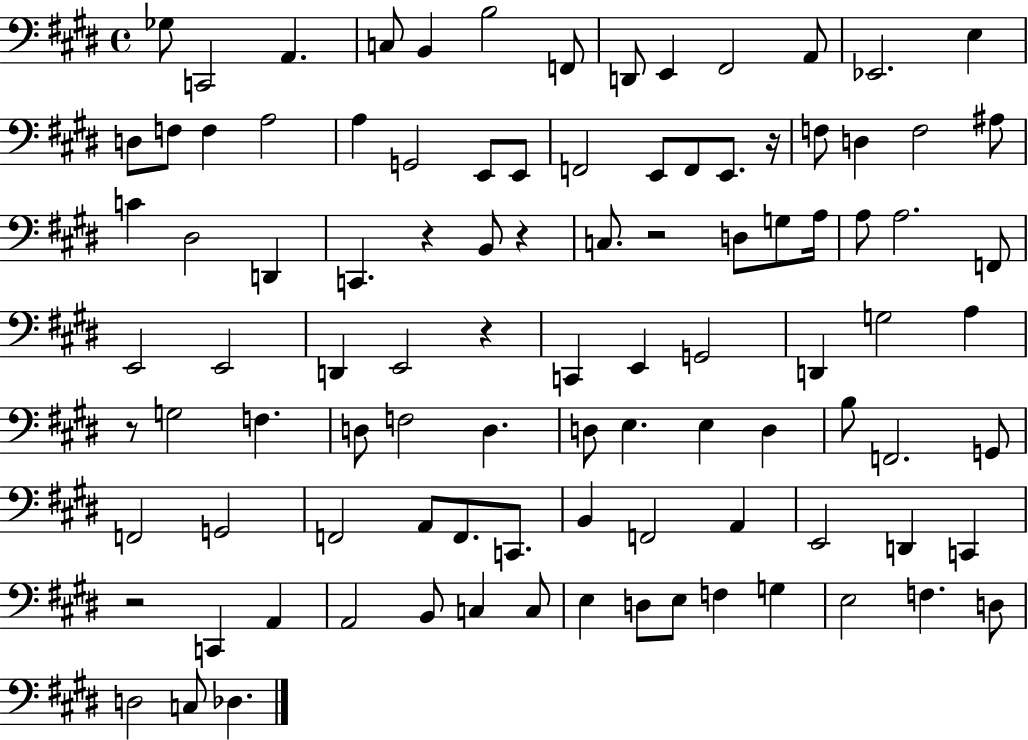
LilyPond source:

{
  \clef bass
  \time 4/4
  \defaultTimeSignature
  \key e \major
  ges8 c,2 a,4. | c8 b,4 b2 f,8 | d,8 e,4 fis,2 a,8 | ees,2. e4 | \break d8 f8 f4 a2 | a4 g,2 e,8 e,8 | f,2 e,8 f,8 e,8. r16 | f8 d4 f2 ais8 | \break c'4 dis2 d,4 | c,4. r4 b,8 r4 | c8. r2 d8 g8 a16 | a8 a2. f,8 | \break e,2 e,2 | d,4 e,2 r4 | c,4 e,4 g,2 | d,4 g2 a4 | \break r8 g2 f4. | d8 f2 d4. | d8 e4. e4 d4 | b8 f,2. g,8 | \break f,2 g,2 | f,2 a,8 f,8. c,8. | b,4 f,2 a,4 | e,2 d,4 c,4 | \break r2 c,4 a,4 | a,2 b,8 c4 c8 | e4 d8 e8 f4 g4 | e2 f4. d8 | \break d2 c8 des4. | \bar "|."
}